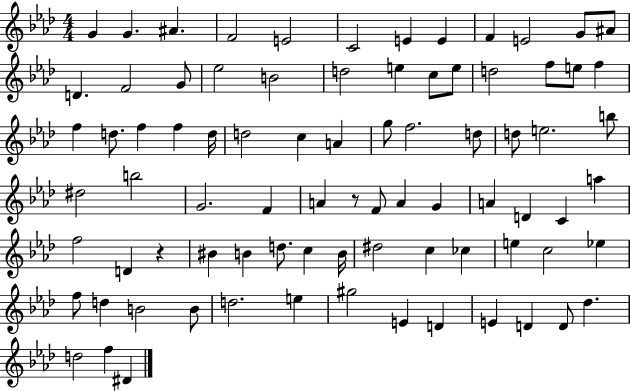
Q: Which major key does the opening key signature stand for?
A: Ab major